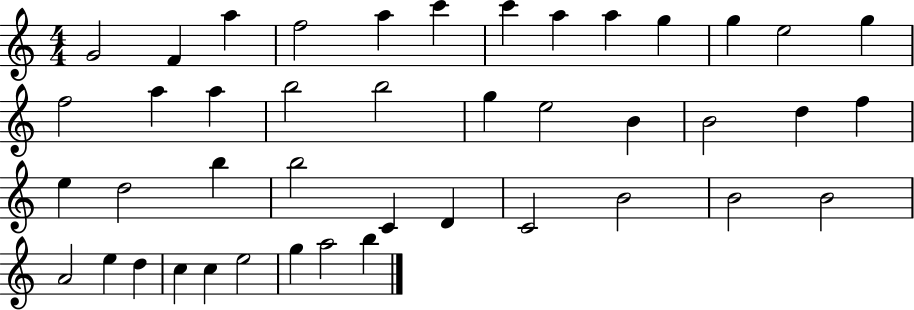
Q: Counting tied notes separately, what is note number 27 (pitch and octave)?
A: B5